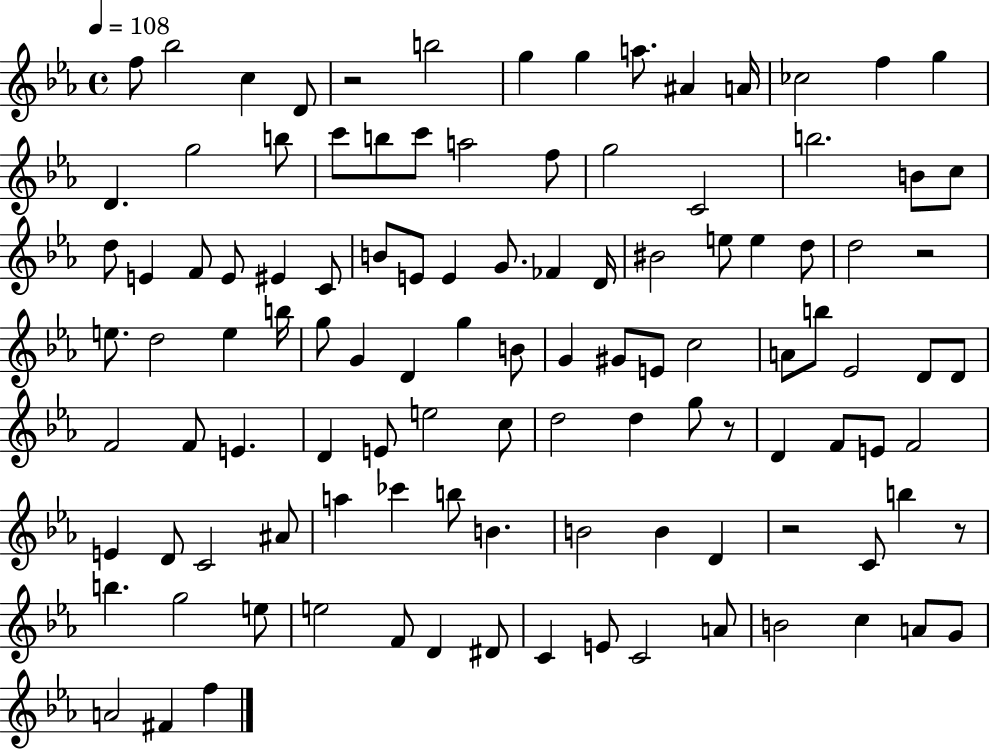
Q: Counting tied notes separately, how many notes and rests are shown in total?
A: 111